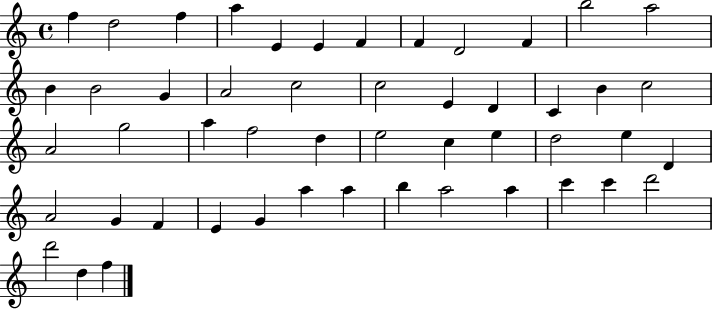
{
  \clef treble
  \time 4/4
  \defaultTimeSignature
  \key c \major
  f''4 d''2 f''4 | a''4 e'4 e'4 f'4 | f'4 d'2 f'4 | b''2 a''2 | \break b'4 b'2 g'4 | a'2 c''2 | c''2 e'4 d'4 | c'4 b'4 c''2 | \break a'2 g''2 | a''4 f''2 d''4 | e''2 c''4 e''4 | d''2 e''4 d'4 | \break a'2 g'4 f'4 | e'4 g'4 a''4 a''4 | b''4 a''2 a''4 | c'''4 c'''4 d'''2 | \break d'''2 d''4 f''4 | \bar "|."
}